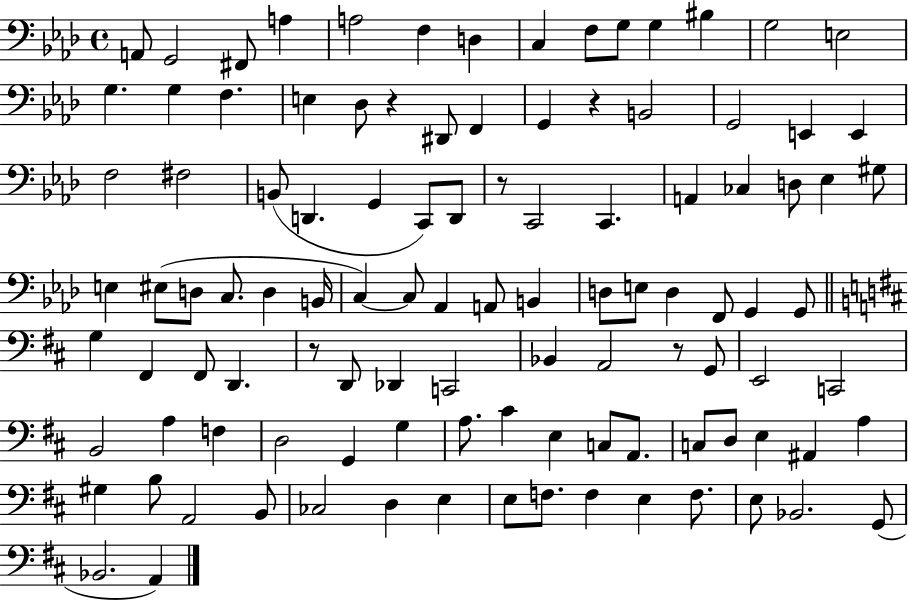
{
  \clef bass
  \time 4/4
  \defaultTimeSignature
  \key aes \major
  a,8 g,2 fis,8 a4 | a2 f4 d4 | c4 f8 g8 g4 bis4 | g2 e2 | \break g4. g4 f4. | e4 des8 r4 dis,8 f,4 | g,4 r4 b,2 | g,2 e,4 e,4 | \break f2 fis2 | b,8( d,4. g,4 c,8) d,8 | r8 c,2 c,4. | a,4 ces4 d8 ees4 gis8 | \break e4 eis8( d8 c8. d4 b,16 | c4~) c8 aes,4 a,8 b,4 | d8 e8 d4 f,8 g,4 g,8 | \bar "||" \break \key d \major g4 fis,4 fis,8 d,4. | r8 d,8 des,4 c,2 | bes,4 a,2 r8 g,8 | e,2 c,2 | \break b,2 a4 f4 | d2 g,4 g4 | a8. cis'4 e4 c8 a,8. | c8 d8 e4 ais,4 a4 | \break gis4 b8 a,2 b,8 | ces2 d4 e4 | e8 f8. f4 e4 f8. | e8 bes,2. g,8( | \break bes,2. a,4) | \bar "|."
}